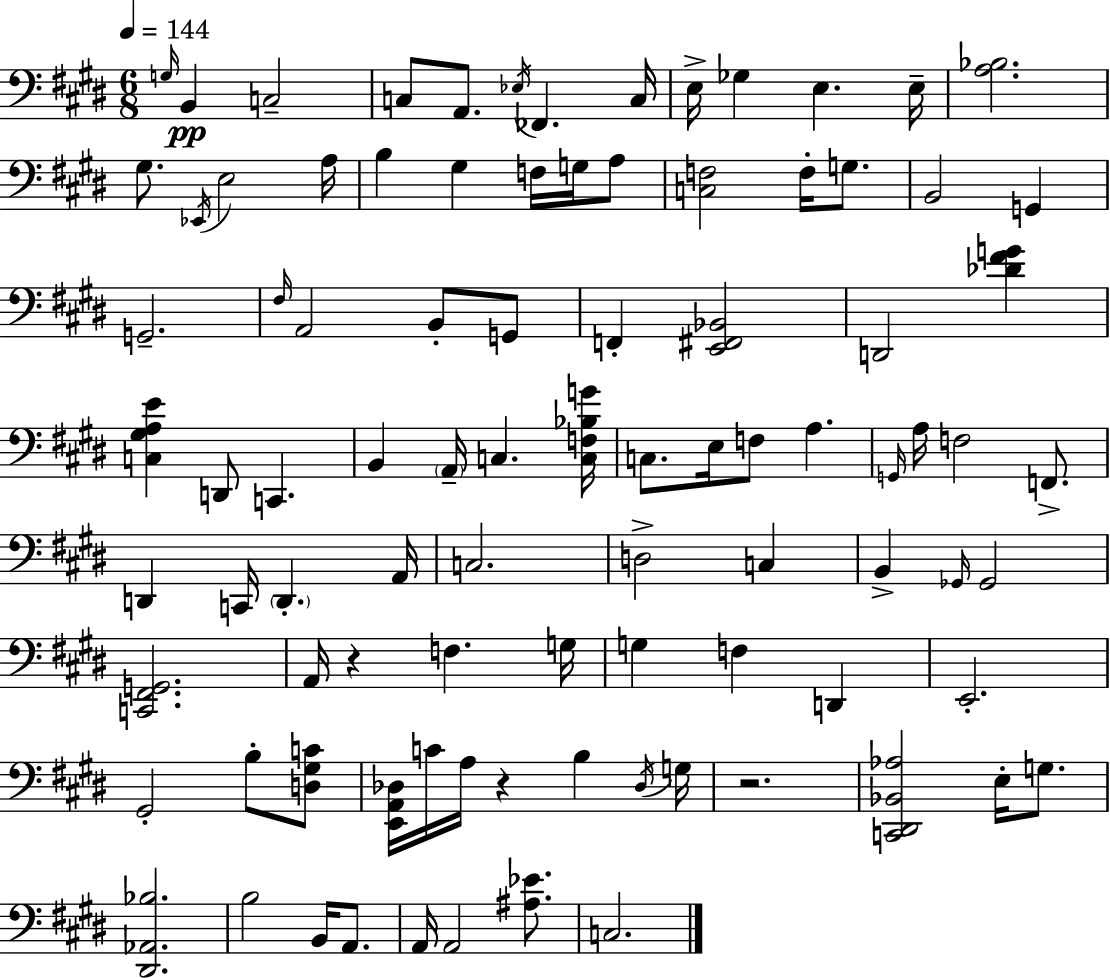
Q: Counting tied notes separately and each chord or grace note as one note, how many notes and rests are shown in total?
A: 92